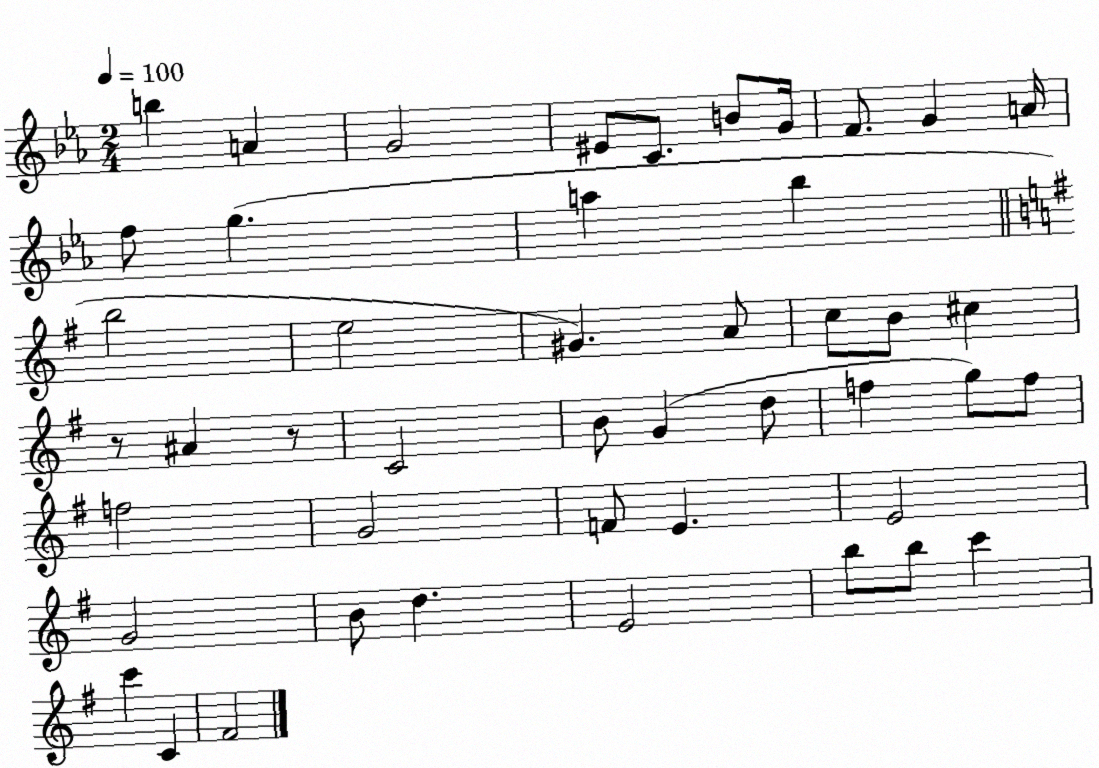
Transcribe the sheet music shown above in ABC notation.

X:1
T:
M:2/4
L:1/8
Q:1/4=100
K:Eb
=b2 =A2 | G4 | ^E C3/2 =B G/2 | F3/2 G2 =A/2 |
f (g3 | =a2 b2 ||
K:Em
b4 | e4 | ^G3) A | c B ^c2 |
z ^A2 z | C4 | B (G2 d | =f2 g) =f |
=f4 | G4 | =F E3 | E4 |
G4 | B d3 | E4 | b b c'2 |
c'2 C2 | F4 |]